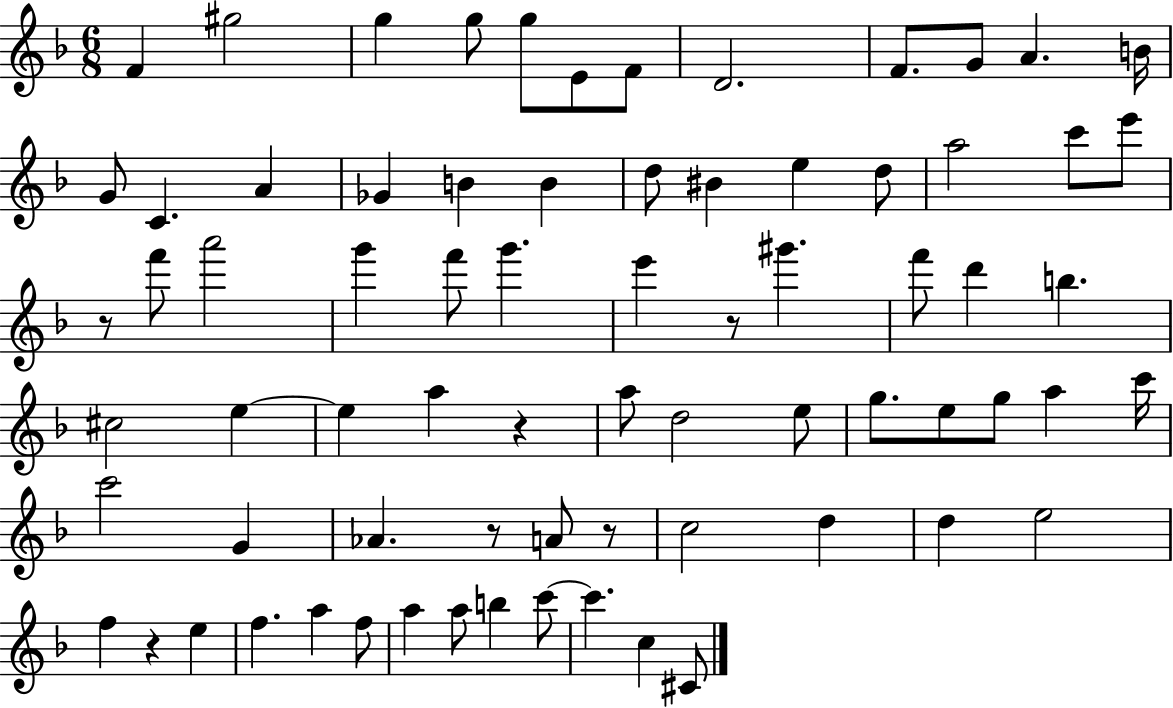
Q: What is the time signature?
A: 6/8